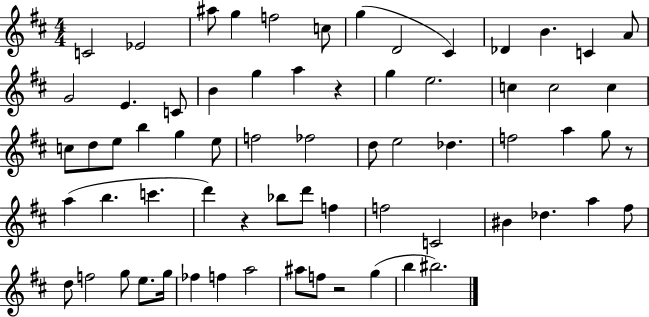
C4/h Eb4/h A#5/e G5/q F5/h C5/e G5/q D4/h C#4/q Db4/q B4/q. C4/q A4/e G4/h E4/q. C4/e B4/q G5/q A5/q R/q G5/q E5/h. C5/q C5/h C5/q C5/e D5/e E5/e B5/q G5/q E5/e F5/h Fb5/h D5/e E5/h Db5/q. F5/h A5/q G5/e R/e A5/q B5/q. C6/q. D6/q R/q Bb5/e D6/e F5/q F5/h C4/h B#4/q Db5/q. A5/q F#5/e D5/e F5/h G5/e E5/e. G5/s Fb5/q F5/q A5/h A#5/e F5/e R/h G5/q B5/q B#5/h.